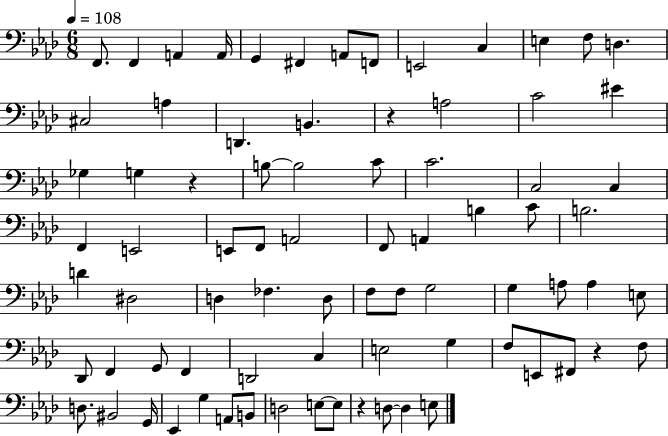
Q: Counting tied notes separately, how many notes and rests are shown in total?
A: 79